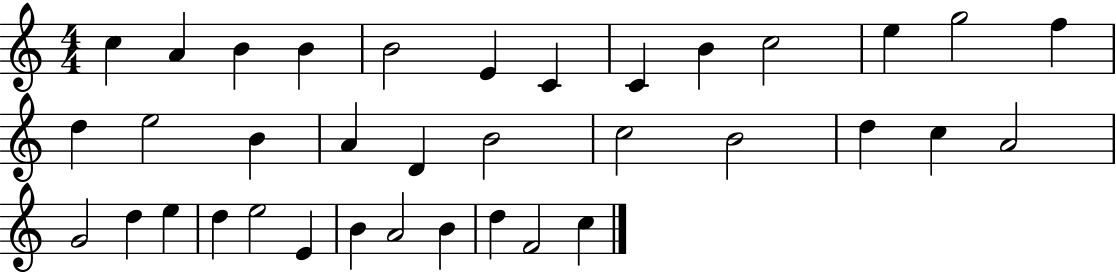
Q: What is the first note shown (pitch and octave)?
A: C5